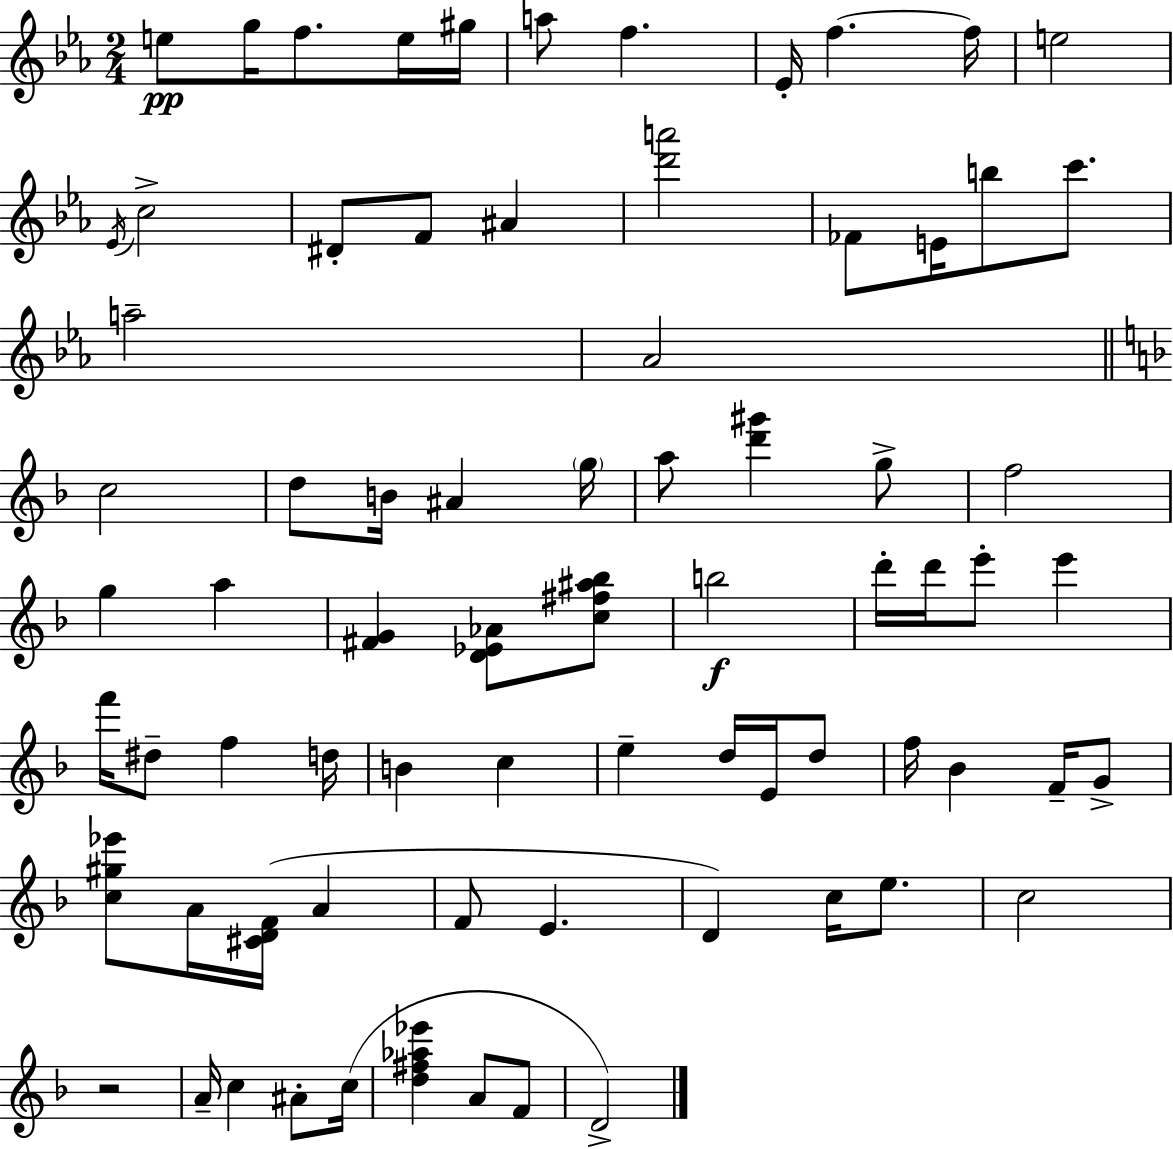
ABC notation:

X:1
T:
M:2/4
L:1/8
K:Cm
!pp!=e g/2 f3/2 =e/2 ^g/2 | =a f3 | .E/2 f3- f/2 | =e4 |
{/E/2} !accent!c4 | .^D F ^A2 | [d'=a']4 | _F =E/2 =b c'3/2 |
!tenuto!=a4 | A4 ||
K:Dm
c4 | d =B/2 ^A2 g/2 | a [d'^g']2 !accent!=g | f4 |
g2 a2 | [^FG]2 [D_E_A] [c^f^ab] | !f!=b4 | .d'/2 d'/2 .e' e'2 |
f'/2 !tenuto!^d f2 =d/2 | =B2 c2 | !tenuto!e2 d/2 E/2 d | f/2 B2 !tenuto!F/2 !accent!G |
[c^g_e'] A/2 ([^CDF]/2 A2 | F E3 | D2) c/2 e3/2 | c4 |
z4 | !tenuto!A/2 c2 .^A (c/2 | [d^f_a_e']2 =A =F | !accent!D4) |]